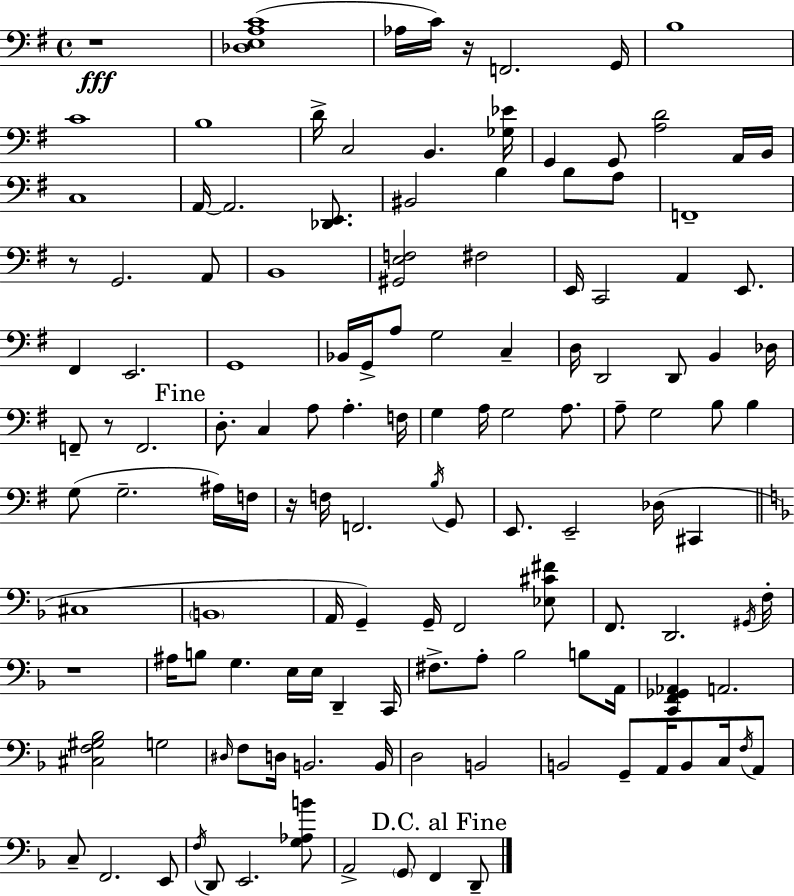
X:1
T:
M:C
L:1/8
K:G clef=bass
!fff!z8 | ([_D,E,A,C]8 | _A,/2 C/2) z/2 =F,,6 G,,/2 | B,8 |
C8 | B,8 | !accent!D/2 C,4 B,,3 [_G,_E]/2 | G,,2 G,, [A,D]4 A,,/2 B,,/2 |
C,8 | A,,/2- A,,6 [_D,,E,,]3/2 | ^B,,4 =B,2 =B, A, | !tenuto!=F,,8 |
z G,,6 A,, | B,,8 | [^G,,E,=F,]4 ^F,4 | E,,/2 C,,4 A,,2 E,,3/2 |
F,,2 E,,6 | G,,8 | _B,,/2 !accent!G,,/2 A, G,4 !tenuto!C,2 | D,/2 D,,4 D,, B,,2 _D,/2 |
!tenuto!=F,, z =F,,6 "^Fine"| .D,3/2 C,2 A, .A,3 =F,/2 | G,2 A,/2 G,4 A,3/2 | !tenuto!A, G,4 B, B,2 |
(G, !tenuto!G,6 ^A,/2) =F,/2 | z/2 =F,/2 =F,,6 {/B,/2} G,, | E,,3/2 !tenuto!E,,4 (_D,/2 ^C,,2 ||
K:F clef=bass
^C,8 | =B,,8 | A,,/2 !tenuto!G,,2) !tenuto!G,,/2 F,,4 [_E,^C^F] | F,,3/2 D,,6 {/^G,,/2} .F,/2 |
z8 | ^A,/2 =B, G,3 E,/2 E,/2 !tenuto!D,,2 C,,/2 | !accent!^F,3/2 .A, B,4 =B, A,,/2 | [C,,F,,_G,,_A,,]2 =A,,6 |
[^C,F,^G,B,]4 =G,4 | {^D,/2} F, =D,/2 =B,,6 =B,,/2 | D,4 =B,,4 | =B,,4 !tenuto!G,, A,,/2 =B,, C,/2 {/F,/2} A,, |
!tenuto!C, F,,6 E,, | {/F,/2} D,, E,,6 [G,_A,=B] | !accent!A,,4 G,, F,,2 !tenuto!D,, "^D.C. al Fine"|]